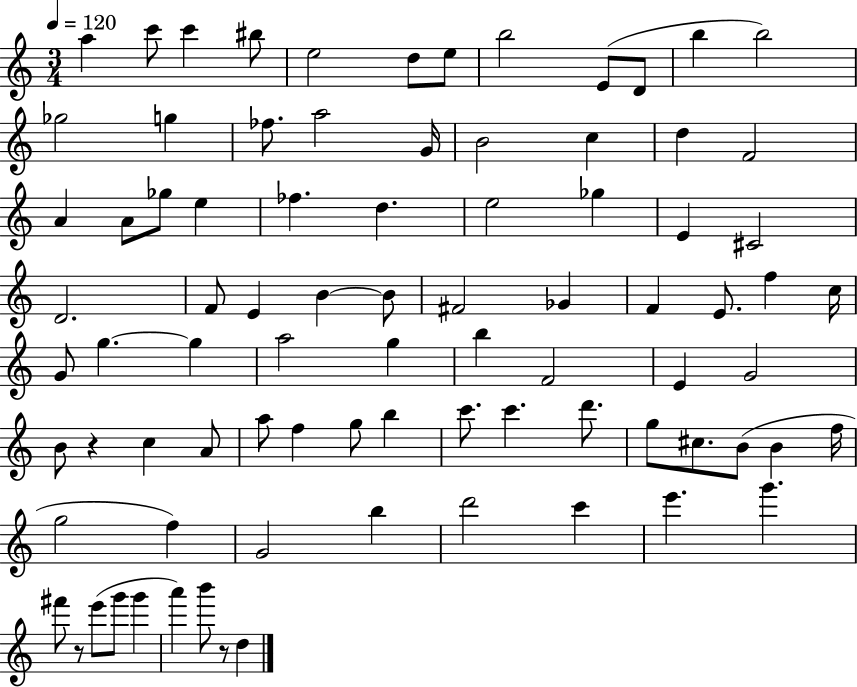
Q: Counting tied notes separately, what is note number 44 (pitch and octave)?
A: G5